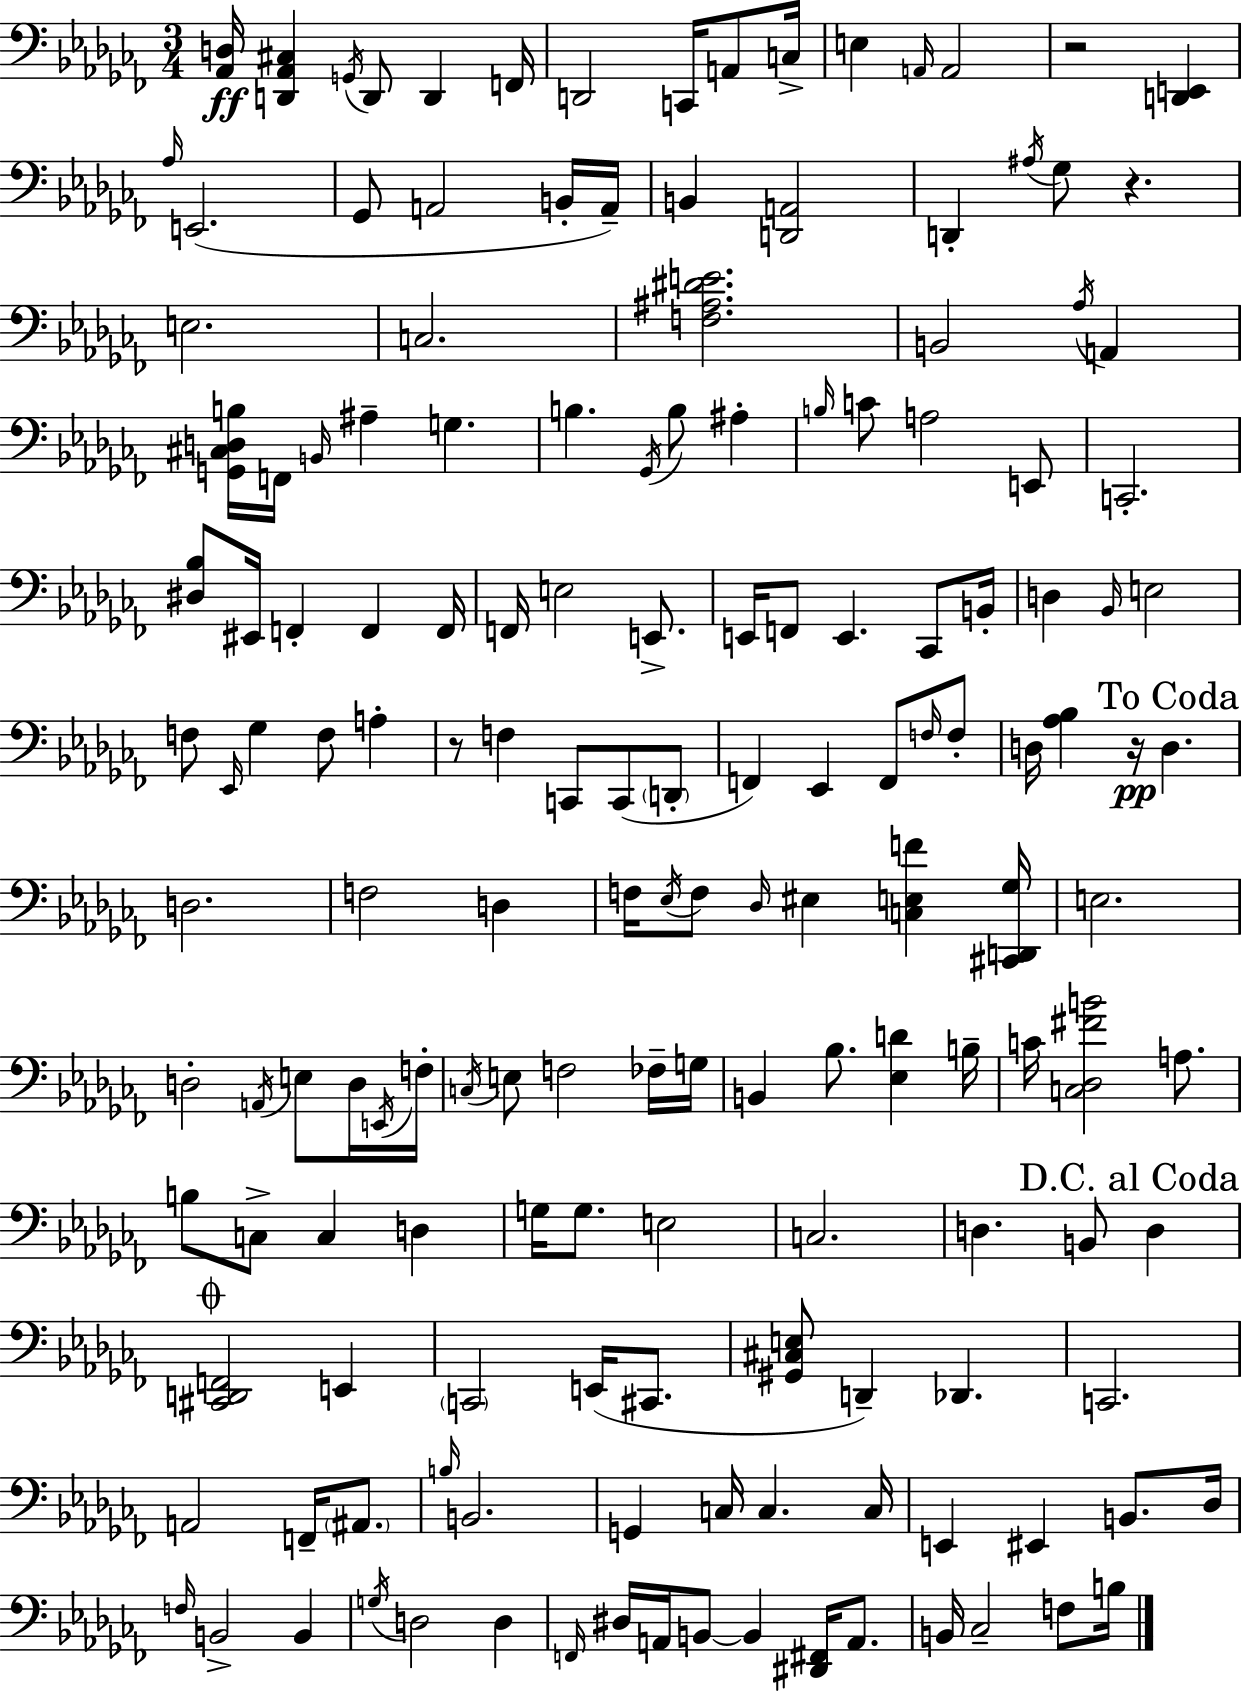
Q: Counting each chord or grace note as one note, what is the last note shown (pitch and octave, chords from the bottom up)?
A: B3